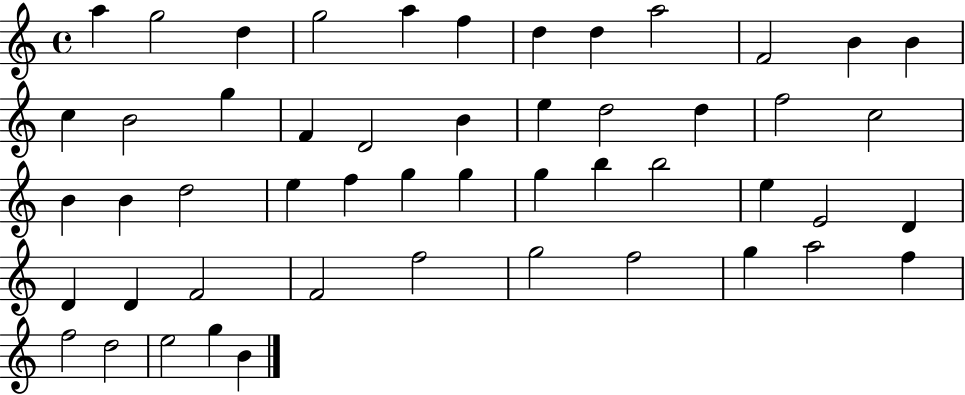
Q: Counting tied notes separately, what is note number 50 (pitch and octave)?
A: G5